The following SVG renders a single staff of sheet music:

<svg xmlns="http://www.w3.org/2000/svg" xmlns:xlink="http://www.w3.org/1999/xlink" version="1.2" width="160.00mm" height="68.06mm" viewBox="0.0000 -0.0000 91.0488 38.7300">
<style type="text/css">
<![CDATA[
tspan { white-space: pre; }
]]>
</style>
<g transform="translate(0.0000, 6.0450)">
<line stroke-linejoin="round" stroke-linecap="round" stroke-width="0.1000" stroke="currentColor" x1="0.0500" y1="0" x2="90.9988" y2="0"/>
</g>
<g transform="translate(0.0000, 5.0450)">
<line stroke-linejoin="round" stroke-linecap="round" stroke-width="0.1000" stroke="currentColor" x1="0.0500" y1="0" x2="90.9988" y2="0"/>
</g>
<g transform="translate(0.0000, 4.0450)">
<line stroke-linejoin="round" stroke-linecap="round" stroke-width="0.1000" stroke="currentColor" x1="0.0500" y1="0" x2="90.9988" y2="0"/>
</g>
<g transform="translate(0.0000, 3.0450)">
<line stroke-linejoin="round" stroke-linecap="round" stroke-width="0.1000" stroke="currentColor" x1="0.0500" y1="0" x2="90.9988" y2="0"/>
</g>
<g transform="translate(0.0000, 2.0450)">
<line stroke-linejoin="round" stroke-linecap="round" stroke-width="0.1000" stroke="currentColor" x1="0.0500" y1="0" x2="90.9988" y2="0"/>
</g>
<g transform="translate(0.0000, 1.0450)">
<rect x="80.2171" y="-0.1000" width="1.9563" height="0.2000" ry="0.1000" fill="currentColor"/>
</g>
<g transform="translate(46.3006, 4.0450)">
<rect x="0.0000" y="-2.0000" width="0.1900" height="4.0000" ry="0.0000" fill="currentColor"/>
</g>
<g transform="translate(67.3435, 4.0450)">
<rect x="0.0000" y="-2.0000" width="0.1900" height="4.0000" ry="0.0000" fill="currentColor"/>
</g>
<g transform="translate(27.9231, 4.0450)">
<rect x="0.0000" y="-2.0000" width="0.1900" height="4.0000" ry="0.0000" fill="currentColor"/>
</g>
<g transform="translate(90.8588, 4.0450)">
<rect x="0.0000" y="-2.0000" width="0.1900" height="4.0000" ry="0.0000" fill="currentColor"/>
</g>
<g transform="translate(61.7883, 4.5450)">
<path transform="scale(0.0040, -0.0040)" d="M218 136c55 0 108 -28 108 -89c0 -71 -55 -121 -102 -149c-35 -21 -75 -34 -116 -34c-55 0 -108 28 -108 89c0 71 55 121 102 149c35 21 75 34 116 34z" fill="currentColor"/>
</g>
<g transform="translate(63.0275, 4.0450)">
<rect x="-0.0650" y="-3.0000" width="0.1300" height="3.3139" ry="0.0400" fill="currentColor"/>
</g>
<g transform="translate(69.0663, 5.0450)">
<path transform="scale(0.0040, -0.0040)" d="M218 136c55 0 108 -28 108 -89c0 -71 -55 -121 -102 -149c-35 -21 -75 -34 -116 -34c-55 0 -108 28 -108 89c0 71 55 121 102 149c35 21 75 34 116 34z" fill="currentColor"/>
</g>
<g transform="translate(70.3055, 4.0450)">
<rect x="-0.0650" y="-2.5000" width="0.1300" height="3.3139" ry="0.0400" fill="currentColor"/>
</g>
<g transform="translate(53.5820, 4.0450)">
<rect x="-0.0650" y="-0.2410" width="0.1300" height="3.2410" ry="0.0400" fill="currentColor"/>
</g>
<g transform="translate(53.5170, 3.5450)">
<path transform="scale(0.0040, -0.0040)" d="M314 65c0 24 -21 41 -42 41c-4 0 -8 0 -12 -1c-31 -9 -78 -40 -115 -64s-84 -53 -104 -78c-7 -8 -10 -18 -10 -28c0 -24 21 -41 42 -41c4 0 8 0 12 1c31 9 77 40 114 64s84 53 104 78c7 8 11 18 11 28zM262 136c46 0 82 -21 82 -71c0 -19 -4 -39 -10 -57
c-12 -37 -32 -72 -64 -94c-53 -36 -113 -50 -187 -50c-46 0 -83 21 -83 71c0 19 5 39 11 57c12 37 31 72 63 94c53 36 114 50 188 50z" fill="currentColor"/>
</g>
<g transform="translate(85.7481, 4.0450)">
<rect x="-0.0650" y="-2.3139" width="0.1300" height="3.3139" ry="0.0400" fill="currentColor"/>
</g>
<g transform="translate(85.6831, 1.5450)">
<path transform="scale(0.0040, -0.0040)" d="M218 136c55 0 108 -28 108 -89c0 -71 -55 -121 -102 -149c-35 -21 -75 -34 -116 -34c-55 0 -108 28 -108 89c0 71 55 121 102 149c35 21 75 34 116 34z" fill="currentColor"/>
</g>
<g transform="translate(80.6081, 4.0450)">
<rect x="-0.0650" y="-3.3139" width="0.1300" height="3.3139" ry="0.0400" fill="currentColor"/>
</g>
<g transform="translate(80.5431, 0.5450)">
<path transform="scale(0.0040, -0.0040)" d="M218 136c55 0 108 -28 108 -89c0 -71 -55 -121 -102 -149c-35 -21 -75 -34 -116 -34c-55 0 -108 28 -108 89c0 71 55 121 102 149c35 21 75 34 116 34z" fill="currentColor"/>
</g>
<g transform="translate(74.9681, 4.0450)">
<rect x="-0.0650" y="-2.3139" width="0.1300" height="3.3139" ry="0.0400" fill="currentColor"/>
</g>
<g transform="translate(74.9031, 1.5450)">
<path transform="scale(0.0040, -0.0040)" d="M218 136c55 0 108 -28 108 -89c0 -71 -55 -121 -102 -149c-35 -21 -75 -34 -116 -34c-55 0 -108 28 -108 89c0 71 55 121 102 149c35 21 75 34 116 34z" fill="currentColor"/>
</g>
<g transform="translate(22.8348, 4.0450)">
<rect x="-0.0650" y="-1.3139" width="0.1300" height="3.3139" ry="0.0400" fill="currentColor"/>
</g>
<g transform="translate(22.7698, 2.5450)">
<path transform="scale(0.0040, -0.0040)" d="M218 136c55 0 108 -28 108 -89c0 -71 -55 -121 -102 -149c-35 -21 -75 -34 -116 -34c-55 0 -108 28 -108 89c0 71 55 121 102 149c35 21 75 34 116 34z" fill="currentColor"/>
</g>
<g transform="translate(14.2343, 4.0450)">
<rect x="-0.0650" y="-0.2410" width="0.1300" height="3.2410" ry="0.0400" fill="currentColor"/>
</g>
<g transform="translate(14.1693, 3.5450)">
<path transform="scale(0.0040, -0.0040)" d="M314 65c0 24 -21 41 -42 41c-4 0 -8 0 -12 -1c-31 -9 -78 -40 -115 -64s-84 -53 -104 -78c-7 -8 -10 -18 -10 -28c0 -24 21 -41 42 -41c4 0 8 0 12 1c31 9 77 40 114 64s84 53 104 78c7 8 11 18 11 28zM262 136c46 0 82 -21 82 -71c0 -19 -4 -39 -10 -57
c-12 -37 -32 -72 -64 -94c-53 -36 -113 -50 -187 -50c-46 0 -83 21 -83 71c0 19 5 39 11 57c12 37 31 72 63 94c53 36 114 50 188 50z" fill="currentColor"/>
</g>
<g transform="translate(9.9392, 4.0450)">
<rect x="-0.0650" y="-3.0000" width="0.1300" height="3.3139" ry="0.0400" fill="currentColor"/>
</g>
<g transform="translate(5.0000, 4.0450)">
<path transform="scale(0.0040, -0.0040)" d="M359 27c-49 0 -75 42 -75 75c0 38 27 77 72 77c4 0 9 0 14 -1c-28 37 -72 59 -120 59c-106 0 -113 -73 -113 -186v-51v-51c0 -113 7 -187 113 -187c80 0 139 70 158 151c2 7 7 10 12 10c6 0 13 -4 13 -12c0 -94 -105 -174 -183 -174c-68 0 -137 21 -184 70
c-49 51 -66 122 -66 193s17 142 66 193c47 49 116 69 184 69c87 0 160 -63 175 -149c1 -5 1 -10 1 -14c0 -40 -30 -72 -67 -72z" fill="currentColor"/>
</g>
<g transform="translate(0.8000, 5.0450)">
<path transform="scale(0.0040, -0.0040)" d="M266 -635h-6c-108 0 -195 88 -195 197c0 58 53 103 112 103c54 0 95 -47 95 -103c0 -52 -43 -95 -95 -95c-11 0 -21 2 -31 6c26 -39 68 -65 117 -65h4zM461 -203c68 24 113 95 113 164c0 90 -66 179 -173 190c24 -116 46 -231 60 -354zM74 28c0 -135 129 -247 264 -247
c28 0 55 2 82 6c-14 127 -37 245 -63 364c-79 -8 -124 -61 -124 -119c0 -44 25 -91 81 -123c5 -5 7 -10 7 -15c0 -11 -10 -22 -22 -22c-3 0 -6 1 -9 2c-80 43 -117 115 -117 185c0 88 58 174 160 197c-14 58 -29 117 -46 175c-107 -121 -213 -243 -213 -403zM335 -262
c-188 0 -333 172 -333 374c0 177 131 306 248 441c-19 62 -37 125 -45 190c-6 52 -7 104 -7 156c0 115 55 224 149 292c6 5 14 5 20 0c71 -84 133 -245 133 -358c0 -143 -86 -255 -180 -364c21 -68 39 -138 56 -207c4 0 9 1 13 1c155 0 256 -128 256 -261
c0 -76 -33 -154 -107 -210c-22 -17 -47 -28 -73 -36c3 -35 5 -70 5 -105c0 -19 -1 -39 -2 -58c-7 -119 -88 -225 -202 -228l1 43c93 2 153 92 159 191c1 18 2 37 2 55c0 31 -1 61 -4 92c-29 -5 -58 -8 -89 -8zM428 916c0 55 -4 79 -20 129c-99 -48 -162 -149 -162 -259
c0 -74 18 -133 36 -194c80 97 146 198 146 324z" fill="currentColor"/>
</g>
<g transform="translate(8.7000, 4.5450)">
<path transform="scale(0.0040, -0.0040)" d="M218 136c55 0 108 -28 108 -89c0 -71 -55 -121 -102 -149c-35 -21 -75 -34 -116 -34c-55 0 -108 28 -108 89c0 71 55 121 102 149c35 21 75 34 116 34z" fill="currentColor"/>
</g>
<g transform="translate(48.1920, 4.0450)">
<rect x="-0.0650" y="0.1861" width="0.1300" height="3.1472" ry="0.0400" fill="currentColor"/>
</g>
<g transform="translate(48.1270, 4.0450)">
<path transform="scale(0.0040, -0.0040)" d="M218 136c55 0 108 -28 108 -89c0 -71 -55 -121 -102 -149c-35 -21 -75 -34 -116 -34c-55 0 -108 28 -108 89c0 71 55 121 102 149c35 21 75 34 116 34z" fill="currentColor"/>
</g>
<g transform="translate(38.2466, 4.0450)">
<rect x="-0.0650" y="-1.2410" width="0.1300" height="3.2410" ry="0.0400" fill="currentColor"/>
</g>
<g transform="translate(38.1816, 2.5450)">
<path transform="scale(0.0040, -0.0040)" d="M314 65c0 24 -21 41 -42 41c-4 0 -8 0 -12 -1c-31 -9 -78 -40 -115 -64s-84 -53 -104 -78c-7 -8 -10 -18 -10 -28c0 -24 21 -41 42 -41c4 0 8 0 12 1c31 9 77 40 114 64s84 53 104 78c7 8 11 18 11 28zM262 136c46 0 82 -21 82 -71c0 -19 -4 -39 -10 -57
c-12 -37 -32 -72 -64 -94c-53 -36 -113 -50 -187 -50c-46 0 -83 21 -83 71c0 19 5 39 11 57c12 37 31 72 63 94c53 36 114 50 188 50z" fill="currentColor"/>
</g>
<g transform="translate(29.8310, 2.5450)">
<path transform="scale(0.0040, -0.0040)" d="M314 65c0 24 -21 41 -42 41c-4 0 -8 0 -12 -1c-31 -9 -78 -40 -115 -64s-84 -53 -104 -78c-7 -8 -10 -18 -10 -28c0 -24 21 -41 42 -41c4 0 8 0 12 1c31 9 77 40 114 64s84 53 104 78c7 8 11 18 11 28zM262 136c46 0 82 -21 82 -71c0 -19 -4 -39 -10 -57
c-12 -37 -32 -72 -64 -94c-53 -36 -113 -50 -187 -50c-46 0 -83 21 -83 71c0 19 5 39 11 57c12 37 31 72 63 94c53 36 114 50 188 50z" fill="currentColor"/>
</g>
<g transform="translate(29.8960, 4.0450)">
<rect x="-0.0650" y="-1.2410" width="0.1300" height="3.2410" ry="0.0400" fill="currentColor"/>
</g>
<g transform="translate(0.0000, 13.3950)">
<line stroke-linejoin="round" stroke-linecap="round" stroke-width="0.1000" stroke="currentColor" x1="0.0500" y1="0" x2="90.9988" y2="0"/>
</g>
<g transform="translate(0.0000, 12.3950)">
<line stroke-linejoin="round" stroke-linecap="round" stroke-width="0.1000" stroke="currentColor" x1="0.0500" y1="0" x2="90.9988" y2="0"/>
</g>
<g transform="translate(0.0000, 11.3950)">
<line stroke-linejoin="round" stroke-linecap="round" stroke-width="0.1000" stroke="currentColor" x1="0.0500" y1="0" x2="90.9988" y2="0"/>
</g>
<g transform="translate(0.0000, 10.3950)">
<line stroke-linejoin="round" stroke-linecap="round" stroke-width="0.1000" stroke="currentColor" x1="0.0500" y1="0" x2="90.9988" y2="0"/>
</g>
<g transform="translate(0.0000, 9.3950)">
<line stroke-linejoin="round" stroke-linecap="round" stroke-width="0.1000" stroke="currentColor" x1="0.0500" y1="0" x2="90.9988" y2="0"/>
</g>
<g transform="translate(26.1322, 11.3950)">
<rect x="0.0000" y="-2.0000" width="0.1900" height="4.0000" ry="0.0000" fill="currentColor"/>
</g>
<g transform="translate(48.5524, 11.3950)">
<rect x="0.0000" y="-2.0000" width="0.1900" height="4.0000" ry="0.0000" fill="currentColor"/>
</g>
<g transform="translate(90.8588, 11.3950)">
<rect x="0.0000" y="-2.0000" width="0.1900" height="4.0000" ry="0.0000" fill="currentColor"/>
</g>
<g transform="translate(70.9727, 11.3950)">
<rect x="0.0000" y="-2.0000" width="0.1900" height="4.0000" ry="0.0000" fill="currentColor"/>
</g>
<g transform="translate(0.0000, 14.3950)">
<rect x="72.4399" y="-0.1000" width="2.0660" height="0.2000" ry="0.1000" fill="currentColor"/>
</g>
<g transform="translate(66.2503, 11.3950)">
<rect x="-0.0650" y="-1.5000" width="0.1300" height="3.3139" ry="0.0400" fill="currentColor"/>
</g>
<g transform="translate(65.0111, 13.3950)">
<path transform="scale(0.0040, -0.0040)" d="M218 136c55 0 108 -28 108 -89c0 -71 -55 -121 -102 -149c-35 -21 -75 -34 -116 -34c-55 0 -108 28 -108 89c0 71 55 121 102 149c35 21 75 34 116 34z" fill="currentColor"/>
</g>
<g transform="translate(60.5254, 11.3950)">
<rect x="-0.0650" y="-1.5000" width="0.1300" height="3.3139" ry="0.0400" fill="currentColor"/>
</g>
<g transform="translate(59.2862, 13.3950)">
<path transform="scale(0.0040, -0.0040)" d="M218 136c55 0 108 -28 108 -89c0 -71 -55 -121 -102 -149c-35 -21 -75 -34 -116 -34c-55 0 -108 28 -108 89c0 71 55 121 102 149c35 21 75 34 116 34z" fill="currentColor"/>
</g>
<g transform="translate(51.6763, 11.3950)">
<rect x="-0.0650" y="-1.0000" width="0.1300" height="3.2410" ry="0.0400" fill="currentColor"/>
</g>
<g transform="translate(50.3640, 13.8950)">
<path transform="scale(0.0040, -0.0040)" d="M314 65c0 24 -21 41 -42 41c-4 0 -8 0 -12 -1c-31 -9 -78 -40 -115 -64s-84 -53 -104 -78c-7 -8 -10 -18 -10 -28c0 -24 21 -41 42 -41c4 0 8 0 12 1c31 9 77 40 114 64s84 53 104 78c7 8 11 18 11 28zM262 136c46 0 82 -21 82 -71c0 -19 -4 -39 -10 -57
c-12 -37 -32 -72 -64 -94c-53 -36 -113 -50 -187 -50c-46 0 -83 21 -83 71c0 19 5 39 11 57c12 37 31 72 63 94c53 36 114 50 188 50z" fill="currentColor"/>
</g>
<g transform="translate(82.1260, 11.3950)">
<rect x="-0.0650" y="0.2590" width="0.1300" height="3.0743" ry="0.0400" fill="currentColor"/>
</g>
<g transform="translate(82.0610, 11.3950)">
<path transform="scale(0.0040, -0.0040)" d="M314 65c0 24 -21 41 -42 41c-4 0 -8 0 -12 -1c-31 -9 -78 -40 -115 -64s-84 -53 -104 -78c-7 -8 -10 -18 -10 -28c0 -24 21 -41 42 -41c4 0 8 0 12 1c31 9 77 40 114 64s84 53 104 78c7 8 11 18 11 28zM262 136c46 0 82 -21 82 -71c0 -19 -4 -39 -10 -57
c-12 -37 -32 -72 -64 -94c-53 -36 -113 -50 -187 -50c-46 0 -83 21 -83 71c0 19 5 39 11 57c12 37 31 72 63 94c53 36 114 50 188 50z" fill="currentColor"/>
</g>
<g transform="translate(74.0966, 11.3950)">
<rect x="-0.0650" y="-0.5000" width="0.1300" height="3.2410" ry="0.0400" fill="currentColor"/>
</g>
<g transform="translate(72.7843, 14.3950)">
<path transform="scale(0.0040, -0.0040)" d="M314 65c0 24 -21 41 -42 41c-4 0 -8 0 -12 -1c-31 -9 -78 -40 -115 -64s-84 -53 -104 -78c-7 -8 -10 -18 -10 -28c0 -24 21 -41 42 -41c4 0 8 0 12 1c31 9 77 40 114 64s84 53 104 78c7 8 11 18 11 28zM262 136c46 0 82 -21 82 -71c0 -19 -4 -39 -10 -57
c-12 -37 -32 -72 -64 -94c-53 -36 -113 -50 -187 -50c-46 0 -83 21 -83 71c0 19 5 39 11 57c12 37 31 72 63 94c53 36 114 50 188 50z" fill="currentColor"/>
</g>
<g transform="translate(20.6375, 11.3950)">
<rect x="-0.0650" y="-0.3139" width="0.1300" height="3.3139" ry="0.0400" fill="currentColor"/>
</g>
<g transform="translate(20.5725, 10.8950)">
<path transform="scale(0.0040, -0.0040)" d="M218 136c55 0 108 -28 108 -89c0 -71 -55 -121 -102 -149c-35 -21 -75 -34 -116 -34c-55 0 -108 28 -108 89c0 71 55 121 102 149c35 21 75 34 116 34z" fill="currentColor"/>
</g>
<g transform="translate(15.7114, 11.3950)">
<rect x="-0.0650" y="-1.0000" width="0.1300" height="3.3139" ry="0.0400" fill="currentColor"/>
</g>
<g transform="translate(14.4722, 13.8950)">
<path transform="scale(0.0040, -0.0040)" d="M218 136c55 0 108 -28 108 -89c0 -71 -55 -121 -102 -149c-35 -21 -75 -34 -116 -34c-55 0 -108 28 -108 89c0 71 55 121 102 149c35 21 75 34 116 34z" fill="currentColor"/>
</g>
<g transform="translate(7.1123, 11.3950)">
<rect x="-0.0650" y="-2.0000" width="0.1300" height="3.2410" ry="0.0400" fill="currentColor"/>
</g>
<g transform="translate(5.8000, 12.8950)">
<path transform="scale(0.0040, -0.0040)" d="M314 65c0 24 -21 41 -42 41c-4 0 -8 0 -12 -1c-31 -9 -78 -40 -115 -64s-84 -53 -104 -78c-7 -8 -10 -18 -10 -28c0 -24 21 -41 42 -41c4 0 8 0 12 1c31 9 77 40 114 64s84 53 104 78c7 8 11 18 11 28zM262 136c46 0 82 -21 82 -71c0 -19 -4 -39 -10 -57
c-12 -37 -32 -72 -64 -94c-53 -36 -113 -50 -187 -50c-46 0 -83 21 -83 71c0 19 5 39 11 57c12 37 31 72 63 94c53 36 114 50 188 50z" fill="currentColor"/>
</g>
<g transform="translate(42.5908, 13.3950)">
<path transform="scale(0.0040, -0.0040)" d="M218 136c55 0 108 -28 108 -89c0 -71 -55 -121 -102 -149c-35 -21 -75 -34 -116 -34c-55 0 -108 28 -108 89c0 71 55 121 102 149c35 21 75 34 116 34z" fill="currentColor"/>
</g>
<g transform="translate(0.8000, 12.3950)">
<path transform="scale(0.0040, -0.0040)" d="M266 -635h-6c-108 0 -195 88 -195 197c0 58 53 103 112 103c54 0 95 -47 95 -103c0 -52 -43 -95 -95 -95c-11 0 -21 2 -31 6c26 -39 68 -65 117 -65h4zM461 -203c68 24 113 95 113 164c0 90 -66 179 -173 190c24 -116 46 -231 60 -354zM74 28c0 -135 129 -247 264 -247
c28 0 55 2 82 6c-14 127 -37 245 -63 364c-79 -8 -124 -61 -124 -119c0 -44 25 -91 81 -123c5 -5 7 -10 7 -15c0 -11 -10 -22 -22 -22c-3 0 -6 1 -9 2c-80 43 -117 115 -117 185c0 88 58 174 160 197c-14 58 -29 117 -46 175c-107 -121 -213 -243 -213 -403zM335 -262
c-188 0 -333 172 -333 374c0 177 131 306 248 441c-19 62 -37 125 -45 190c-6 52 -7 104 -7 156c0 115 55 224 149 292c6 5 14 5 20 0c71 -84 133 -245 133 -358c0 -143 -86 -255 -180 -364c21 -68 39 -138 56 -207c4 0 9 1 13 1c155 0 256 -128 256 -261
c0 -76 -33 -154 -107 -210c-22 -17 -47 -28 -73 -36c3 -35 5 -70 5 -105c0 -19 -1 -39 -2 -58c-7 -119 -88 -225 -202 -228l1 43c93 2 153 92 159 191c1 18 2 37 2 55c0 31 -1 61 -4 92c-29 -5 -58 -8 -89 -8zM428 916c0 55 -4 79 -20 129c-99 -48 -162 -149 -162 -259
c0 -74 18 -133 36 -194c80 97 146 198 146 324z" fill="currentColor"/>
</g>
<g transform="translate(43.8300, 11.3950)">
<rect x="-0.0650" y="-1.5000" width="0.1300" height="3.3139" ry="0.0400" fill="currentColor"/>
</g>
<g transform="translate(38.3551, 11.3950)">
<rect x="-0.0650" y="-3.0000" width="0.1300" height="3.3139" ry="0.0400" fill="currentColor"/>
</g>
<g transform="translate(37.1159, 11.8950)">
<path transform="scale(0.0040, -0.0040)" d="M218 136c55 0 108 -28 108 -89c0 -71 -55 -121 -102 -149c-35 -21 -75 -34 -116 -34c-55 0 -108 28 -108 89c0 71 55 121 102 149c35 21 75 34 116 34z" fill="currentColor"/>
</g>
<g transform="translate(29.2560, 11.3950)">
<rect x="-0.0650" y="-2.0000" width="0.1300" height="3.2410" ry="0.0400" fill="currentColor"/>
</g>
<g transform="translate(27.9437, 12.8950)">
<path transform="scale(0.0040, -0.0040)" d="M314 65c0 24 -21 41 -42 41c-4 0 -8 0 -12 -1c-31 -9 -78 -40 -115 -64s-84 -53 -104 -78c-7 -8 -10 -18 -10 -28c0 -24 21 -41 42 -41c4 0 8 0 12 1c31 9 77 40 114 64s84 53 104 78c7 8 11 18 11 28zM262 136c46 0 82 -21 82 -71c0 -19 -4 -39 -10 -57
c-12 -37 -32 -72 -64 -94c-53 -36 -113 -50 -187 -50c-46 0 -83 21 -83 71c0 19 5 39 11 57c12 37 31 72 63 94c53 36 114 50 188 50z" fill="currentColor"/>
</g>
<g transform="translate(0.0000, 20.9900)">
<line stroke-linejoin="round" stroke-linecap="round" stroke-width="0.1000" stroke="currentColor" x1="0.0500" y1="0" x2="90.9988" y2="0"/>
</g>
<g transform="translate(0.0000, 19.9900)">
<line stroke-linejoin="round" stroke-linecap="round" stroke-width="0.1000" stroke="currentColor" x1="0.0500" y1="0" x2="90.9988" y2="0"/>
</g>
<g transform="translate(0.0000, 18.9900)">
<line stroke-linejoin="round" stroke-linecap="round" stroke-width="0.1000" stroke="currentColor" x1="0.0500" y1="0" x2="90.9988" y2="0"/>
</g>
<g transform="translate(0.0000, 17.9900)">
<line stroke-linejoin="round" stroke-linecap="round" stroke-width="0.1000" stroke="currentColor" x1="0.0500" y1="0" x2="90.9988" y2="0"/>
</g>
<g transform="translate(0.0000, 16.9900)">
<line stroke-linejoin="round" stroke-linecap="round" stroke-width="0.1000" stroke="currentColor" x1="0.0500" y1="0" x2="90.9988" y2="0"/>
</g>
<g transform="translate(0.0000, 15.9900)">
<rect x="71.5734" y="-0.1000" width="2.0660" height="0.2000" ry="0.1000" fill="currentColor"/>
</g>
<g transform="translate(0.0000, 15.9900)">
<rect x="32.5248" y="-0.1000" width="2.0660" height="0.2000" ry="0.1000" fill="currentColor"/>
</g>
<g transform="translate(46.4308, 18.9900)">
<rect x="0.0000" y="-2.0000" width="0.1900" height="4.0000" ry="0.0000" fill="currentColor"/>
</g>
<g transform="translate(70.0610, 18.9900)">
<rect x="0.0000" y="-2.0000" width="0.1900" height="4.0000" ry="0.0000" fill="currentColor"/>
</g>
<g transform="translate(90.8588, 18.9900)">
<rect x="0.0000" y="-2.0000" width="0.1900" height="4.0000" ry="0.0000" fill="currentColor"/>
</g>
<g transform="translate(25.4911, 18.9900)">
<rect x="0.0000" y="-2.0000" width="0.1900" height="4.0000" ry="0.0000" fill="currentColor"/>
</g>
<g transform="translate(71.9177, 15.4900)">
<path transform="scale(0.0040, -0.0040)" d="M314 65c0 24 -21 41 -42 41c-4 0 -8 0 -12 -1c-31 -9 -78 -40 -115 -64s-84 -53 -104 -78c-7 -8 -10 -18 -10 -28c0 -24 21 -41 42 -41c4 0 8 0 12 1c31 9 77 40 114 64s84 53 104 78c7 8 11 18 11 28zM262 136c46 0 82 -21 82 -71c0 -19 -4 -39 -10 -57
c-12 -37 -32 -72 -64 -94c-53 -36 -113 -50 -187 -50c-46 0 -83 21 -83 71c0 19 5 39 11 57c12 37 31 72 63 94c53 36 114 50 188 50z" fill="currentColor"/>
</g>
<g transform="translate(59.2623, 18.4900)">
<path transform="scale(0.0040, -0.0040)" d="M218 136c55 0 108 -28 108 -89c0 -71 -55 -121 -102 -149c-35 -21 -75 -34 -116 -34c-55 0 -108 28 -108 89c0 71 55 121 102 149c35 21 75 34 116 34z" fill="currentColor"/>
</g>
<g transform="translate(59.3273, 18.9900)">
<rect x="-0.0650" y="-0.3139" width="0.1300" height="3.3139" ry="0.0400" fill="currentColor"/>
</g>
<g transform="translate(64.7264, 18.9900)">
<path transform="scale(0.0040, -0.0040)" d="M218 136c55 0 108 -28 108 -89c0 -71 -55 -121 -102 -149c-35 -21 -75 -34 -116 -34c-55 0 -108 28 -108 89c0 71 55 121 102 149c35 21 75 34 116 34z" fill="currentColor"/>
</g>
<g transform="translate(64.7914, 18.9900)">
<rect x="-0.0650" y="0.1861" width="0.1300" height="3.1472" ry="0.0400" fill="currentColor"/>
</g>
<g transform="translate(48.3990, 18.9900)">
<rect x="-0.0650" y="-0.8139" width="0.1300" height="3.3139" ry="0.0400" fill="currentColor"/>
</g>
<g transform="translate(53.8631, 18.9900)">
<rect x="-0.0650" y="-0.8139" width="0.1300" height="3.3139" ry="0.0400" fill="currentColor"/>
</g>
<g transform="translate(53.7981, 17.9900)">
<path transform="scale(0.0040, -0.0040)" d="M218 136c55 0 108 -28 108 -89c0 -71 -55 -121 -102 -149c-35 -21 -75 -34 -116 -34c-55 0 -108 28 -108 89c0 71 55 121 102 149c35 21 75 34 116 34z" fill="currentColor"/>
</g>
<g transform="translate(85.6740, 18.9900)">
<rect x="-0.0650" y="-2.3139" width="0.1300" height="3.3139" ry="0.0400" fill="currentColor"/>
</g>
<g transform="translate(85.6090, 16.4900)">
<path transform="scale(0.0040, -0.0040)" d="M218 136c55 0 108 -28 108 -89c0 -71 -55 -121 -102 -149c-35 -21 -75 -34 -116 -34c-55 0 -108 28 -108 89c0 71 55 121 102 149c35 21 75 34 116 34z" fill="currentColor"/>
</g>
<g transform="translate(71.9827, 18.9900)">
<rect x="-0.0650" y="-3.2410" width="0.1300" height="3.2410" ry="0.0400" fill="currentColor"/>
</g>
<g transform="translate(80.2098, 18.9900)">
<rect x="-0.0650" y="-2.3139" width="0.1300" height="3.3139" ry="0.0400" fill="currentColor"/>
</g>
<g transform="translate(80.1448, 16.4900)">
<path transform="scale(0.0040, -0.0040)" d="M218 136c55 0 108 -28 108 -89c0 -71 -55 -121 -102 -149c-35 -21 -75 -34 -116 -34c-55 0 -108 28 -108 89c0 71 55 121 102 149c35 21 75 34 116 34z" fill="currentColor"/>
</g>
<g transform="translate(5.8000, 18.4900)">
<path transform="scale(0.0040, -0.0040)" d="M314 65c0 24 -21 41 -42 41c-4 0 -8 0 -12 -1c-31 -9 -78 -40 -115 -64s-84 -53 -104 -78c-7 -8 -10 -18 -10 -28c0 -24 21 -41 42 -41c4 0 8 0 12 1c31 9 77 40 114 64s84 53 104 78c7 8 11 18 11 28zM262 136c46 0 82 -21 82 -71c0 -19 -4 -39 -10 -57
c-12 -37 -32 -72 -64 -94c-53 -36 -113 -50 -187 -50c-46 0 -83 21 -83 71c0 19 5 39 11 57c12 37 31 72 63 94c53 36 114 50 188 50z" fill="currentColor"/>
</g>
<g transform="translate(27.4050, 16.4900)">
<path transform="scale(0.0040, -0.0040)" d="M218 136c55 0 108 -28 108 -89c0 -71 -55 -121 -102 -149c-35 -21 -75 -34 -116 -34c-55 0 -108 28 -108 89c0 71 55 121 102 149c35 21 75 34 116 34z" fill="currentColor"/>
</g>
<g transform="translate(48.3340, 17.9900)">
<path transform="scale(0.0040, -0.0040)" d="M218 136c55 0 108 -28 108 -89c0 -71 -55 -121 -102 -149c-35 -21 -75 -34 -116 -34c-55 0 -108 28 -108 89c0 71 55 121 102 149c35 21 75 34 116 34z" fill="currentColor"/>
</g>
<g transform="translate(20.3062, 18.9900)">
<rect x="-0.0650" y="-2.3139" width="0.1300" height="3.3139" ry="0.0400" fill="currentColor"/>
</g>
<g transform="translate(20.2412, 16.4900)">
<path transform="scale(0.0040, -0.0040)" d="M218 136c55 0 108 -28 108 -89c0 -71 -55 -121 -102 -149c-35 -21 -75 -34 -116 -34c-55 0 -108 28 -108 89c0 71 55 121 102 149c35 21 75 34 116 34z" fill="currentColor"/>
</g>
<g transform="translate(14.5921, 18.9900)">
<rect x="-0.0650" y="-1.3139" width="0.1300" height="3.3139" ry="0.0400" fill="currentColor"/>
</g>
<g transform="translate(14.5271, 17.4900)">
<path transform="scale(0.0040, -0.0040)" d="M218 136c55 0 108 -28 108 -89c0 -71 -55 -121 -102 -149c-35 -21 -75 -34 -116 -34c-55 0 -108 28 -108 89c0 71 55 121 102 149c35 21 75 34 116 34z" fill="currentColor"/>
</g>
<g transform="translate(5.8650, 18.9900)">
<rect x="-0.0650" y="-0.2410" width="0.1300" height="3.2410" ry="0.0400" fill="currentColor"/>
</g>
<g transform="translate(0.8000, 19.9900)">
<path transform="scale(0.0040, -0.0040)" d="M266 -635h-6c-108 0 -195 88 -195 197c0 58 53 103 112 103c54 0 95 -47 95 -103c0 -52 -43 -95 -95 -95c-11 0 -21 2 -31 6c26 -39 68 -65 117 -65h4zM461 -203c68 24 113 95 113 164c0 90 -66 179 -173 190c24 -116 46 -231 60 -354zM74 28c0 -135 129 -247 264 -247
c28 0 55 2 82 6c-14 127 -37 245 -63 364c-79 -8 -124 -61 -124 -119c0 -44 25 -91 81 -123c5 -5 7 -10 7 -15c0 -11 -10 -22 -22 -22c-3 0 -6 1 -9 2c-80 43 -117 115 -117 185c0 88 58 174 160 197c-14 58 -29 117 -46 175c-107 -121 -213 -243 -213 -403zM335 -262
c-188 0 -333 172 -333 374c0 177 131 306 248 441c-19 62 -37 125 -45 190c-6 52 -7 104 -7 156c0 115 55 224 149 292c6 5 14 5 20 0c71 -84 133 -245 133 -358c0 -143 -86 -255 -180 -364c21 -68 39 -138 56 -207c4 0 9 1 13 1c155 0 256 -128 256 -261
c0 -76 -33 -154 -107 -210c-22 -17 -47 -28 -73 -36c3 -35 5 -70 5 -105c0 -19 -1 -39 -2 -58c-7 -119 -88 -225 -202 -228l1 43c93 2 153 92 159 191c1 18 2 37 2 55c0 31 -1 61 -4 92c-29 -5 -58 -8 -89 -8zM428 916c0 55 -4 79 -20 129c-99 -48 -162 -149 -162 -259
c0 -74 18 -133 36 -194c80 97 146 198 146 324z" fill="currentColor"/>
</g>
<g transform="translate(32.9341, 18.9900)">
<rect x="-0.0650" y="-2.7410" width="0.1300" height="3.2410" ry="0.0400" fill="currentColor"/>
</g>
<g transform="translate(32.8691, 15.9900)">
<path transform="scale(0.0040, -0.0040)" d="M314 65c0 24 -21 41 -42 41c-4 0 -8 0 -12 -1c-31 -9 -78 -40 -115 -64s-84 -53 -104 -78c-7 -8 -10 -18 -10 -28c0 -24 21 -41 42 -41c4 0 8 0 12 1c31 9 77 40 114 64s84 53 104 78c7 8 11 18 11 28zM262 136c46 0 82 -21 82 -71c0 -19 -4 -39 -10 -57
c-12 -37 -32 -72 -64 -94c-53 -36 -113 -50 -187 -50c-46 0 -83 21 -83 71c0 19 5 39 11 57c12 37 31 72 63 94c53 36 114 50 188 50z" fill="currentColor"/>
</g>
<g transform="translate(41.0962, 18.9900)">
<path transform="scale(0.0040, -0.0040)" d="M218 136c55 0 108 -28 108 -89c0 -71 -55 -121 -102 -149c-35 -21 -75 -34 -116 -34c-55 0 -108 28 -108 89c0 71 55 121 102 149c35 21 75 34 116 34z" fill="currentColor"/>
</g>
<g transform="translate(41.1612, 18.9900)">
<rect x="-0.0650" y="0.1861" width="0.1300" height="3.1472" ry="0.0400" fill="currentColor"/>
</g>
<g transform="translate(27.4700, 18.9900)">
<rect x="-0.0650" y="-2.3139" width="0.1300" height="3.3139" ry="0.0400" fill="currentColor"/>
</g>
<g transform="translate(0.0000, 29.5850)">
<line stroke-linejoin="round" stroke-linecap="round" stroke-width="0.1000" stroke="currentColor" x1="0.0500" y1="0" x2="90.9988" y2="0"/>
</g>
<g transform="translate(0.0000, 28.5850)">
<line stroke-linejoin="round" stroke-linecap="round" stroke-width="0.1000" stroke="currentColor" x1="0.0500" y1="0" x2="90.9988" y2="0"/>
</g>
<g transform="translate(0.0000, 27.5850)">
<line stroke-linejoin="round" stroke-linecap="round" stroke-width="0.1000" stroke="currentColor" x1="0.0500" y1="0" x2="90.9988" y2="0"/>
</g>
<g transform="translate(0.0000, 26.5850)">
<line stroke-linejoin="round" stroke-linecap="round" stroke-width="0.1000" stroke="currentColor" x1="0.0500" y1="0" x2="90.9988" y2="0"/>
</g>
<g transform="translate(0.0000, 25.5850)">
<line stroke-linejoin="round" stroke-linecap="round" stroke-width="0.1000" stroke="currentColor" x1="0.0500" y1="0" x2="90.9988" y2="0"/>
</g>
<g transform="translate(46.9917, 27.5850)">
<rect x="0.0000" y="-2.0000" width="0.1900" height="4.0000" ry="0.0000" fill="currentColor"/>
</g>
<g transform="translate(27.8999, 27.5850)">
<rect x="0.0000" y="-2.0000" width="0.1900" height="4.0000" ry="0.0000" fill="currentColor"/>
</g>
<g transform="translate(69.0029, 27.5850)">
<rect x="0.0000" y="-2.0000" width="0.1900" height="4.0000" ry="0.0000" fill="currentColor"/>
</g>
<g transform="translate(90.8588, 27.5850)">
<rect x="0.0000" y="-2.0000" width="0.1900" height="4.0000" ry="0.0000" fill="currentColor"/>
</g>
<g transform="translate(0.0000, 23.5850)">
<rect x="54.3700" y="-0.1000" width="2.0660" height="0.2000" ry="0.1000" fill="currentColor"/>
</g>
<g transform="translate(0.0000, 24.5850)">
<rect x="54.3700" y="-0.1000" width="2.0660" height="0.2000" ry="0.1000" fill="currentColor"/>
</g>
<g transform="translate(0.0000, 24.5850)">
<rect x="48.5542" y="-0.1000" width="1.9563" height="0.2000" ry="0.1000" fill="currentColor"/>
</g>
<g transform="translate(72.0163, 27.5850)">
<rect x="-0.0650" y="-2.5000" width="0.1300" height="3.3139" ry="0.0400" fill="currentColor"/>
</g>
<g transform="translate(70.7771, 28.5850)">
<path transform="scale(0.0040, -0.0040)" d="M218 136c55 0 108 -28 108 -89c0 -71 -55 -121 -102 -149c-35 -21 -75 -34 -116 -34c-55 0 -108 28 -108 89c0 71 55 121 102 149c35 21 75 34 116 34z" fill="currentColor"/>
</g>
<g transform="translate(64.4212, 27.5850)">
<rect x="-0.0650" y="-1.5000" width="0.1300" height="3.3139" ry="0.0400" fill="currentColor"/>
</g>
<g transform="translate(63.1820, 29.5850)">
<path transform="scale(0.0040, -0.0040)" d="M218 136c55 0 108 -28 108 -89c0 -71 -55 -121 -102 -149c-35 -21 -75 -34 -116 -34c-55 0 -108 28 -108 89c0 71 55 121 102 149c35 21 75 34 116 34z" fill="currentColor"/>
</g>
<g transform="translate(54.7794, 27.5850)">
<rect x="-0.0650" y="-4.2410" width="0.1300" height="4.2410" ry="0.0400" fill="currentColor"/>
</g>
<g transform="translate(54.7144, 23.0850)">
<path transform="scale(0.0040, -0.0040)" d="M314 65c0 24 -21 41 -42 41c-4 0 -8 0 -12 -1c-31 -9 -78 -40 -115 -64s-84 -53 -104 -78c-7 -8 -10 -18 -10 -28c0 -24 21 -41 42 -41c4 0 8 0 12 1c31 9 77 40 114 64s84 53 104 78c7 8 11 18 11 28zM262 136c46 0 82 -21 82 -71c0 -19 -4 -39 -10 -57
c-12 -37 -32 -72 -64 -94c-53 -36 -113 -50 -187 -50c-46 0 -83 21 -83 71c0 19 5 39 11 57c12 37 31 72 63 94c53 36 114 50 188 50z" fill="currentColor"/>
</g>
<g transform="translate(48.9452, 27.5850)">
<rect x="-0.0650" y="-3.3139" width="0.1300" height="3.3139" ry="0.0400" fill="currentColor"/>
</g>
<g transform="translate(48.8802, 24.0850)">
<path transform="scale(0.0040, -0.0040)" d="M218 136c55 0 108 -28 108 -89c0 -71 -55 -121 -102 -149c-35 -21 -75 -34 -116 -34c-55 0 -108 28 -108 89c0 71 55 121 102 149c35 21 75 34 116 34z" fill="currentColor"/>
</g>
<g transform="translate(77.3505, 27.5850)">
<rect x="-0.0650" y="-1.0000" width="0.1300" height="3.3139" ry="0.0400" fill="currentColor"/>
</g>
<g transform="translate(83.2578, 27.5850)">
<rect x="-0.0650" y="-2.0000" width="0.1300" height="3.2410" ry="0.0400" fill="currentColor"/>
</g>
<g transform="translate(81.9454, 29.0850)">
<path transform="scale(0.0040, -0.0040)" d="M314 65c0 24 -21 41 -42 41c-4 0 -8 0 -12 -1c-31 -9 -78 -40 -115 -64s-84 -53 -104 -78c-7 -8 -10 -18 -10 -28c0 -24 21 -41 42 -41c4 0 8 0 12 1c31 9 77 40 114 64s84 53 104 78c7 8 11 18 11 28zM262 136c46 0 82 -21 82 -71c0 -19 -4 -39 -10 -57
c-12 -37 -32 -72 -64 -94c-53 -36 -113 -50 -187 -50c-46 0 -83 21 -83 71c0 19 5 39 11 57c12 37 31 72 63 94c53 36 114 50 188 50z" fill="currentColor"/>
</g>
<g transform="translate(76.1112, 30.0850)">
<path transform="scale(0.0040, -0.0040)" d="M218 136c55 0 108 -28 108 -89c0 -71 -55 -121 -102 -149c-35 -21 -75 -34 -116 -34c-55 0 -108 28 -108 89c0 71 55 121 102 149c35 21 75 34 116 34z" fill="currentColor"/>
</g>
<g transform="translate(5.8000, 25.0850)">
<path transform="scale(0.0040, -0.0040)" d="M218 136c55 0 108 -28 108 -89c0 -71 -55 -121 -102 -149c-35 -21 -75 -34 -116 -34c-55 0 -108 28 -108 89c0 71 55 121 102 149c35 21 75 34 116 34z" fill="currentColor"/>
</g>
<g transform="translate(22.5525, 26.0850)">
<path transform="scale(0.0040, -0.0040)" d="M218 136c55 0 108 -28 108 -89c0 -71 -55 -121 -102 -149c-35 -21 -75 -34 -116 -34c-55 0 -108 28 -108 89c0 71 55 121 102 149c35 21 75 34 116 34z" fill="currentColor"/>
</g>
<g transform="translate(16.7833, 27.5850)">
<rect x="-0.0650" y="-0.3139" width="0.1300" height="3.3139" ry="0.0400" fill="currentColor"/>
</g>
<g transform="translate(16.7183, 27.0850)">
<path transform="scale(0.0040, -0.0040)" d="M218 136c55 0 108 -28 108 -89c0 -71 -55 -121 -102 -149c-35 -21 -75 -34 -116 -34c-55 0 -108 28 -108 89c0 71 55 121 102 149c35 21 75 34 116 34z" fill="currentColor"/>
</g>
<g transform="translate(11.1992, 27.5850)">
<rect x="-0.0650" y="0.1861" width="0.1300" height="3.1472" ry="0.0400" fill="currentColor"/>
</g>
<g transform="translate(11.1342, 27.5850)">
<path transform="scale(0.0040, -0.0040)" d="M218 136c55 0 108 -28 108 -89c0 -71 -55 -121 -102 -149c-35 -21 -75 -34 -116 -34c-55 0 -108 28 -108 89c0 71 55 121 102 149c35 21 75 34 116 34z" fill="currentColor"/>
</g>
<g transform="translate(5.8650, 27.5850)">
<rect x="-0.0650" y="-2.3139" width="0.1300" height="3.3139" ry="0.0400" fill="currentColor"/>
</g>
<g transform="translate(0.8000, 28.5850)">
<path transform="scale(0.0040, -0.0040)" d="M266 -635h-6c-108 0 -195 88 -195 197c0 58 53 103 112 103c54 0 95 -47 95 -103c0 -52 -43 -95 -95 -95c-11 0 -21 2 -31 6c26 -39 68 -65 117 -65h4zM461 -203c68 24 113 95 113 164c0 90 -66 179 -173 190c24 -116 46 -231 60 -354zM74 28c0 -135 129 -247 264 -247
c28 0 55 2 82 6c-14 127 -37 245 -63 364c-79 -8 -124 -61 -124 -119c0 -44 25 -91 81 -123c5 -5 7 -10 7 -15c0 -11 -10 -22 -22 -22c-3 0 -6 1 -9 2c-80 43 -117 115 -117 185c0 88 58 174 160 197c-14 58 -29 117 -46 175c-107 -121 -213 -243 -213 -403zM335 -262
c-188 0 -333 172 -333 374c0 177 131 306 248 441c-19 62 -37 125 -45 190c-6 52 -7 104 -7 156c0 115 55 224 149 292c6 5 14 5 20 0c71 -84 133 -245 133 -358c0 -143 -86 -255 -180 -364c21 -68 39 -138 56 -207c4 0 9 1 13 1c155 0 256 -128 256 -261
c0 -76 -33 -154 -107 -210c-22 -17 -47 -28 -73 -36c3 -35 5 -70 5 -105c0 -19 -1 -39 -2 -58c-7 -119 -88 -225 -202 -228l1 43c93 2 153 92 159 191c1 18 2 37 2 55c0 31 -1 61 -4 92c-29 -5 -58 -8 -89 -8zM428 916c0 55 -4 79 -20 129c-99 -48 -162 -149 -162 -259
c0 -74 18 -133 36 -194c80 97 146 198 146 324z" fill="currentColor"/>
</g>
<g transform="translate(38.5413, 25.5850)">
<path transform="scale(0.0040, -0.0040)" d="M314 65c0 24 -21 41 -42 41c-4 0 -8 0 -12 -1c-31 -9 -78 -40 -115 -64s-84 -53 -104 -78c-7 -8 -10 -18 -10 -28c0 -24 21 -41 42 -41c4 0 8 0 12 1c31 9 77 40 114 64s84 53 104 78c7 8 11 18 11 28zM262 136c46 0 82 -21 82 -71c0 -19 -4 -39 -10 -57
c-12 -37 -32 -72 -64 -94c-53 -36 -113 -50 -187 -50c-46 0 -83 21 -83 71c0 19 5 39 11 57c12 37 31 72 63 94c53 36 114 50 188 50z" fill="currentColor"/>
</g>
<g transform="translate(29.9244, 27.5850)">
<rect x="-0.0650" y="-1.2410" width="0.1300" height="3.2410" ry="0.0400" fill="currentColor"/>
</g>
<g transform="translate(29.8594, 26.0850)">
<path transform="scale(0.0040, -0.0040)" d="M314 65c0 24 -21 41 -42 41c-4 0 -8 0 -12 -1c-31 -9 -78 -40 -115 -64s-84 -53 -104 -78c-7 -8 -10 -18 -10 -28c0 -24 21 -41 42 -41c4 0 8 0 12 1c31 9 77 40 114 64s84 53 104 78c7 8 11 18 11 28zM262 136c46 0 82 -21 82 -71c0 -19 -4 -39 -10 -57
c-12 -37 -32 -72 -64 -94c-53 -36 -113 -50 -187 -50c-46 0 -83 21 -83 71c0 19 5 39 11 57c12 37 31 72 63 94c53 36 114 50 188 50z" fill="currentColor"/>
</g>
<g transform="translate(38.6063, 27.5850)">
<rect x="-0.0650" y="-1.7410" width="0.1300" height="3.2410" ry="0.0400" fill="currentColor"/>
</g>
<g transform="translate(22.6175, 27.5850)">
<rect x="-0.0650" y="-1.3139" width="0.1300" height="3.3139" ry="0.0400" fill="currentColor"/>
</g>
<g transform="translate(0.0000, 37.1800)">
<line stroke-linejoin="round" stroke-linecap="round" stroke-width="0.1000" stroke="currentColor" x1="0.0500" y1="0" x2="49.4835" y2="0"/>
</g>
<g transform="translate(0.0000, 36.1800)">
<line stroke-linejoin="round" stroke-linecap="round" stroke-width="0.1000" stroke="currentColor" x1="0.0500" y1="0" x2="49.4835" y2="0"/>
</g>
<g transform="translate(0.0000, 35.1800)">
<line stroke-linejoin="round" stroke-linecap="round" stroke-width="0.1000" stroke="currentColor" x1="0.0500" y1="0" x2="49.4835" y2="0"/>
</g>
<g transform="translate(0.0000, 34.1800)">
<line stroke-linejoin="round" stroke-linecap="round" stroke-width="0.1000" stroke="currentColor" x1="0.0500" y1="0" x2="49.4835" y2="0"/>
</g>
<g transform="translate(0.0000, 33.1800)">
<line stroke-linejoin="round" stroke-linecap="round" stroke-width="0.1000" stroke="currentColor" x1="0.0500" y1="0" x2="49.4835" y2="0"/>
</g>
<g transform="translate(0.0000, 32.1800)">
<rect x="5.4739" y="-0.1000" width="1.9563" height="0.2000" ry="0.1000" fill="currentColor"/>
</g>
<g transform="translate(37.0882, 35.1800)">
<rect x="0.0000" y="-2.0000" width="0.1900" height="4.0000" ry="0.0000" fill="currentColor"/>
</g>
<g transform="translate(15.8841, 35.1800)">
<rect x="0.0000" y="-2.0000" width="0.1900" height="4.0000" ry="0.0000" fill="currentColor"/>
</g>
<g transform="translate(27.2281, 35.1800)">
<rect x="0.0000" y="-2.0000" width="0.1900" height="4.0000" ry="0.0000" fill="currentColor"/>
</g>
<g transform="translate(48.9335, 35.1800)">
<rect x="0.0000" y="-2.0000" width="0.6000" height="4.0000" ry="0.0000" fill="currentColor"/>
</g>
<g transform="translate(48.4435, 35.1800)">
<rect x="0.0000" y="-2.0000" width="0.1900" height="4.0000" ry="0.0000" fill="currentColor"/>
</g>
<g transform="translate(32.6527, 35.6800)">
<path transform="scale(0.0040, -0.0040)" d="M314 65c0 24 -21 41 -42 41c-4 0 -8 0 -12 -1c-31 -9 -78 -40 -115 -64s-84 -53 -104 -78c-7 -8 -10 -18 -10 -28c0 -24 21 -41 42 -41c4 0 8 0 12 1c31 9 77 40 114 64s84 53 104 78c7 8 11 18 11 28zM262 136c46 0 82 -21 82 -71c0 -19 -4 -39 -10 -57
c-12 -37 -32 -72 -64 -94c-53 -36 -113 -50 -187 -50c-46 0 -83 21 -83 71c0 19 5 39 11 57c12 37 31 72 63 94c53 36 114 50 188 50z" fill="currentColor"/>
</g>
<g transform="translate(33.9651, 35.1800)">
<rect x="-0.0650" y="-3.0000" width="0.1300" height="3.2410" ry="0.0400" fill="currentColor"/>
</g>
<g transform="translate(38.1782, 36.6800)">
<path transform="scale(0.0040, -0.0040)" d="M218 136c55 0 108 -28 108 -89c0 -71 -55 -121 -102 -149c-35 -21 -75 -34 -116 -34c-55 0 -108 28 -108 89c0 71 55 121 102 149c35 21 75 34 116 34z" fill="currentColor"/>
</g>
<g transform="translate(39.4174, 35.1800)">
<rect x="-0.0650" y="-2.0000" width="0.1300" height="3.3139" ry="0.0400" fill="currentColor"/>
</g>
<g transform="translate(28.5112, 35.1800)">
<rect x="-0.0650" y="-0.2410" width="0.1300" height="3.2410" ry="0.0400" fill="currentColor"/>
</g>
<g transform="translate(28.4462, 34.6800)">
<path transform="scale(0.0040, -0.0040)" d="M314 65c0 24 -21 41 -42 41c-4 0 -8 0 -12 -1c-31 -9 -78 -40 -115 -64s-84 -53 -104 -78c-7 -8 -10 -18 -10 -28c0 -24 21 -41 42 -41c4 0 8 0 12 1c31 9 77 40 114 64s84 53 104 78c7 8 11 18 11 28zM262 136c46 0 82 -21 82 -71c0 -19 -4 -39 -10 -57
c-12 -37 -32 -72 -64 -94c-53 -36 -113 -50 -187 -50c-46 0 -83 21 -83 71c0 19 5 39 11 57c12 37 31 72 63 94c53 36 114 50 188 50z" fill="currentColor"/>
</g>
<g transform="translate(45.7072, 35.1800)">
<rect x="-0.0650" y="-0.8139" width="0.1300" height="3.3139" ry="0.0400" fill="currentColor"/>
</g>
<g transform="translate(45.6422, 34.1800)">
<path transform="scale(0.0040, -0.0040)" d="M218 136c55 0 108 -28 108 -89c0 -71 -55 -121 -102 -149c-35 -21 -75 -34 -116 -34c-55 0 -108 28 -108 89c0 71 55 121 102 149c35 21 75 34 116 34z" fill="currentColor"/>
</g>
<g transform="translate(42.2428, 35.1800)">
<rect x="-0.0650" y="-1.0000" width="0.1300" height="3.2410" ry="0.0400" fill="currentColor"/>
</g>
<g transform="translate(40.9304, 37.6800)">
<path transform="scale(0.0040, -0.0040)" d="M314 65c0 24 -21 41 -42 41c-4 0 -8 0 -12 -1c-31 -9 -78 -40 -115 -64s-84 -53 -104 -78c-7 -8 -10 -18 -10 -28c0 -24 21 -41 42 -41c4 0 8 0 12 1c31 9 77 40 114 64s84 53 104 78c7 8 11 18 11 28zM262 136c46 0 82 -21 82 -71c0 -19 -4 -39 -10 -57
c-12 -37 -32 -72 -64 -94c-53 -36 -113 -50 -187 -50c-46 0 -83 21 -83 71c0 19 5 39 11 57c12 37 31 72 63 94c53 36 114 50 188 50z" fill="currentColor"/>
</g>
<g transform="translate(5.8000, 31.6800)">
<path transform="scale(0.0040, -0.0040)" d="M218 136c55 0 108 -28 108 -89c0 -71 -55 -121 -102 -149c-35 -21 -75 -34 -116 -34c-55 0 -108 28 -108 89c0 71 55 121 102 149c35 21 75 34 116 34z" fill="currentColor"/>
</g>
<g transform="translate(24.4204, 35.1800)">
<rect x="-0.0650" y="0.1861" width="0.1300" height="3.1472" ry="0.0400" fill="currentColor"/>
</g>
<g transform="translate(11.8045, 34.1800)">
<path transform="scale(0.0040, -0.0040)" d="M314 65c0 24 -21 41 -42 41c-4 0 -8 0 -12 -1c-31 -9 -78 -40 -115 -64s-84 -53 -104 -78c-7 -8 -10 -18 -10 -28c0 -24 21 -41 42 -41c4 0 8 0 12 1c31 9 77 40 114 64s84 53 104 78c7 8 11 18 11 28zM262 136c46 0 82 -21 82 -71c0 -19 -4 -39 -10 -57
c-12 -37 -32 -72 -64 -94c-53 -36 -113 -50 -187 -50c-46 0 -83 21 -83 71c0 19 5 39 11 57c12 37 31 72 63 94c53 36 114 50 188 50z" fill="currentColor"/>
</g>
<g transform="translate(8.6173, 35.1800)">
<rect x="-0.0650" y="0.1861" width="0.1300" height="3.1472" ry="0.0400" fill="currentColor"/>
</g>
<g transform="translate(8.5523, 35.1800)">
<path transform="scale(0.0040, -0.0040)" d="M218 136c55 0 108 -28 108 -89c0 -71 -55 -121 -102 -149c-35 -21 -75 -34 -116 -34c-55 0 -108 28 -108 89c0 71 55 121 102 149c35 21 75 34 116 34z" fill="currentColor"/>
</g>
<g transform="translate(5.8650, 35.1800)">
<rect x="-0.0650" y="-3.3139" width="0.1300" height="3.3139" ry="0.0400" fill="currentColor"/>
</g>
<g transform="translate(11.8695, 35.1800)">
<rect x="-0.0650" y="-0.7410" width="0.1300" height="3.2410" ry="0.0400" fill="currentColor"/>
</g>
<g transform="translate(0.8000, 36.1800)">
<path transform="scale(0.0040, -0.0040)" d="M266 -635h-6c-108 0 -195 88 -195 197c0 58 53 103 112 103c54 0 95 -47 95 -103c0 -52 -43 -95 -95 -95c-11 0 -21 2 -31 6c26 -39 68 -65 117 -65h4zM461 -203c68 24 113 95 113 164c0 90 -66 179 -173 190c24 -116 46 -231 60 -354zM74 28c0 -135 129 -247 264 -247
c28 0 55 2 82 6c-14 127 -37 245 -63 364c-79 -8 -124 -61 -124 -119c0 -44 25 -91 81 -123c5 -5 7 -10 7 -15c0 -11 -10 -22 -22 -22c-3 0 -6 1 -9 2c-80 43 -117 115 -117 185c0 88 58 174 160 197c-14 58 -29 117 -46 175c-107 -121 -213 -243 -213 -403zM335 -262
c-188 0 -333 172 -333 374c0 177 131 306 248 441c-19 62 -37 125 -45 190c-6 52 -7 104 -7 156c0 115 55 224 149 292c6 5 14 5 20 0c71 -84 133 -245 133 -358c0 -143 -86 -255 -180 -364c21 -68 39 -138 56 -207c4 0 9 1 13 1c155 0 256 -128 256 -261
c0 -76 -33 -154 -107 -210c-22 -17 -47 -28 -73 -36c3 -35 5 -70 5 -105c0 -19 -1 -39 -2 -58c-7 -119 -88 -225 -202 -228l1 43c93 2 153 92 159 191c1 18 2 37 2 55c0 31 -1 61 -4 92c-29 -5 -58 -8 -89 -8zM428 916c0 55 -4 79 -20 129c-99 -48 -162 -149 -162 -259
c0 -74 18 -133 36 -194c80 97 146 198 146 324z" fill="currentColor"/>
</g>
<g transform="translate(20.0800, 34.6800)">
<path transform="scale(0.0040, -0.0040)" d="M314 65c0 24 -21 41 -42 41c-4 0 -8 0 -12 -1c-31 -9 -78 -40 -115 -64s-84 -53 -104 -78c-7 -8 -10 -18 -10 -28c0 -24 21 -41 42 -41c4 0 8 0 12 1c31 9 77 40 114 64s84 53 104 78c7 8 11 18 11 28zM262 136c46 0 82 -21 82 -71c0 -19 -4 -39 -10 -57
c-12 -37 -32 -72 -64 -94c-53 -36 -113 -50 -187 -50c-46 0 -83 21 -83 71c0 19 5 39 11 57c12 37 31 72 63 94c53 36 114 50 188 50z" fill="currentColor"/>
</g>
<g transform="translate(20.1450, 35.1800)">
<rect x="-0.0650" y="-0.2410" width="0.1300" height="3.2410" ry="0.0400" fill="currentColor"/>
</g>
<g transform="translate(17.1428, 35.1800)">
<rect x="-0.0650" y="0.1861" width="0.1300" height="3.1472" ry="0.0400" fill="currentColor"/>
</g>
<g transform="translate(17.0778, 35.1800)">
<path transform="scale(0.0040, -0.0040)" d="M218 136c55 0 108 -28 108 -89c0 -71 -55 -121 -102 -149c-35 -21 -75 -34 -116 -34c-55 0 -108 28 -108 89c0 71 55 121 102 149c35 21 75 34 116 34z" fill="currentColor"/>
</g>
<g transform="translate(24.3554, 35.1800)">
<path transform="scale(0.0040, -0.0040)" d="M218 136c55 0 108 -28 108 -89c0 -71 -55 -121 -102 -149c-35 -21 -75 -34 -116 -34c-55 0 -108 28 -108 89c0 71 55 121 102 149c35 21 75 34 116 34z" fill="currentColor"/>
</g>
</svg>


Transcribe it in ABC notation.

X:1
T:
M:C
L:1/8
K:C
A2 c4 e2 | e4 e4 | B2 c4 A2 | G2 g2 b2 g2 |
F4 D2 c2 | F4 A2 E2 | D4 E2 E2 | C4 B4 |
c4 e2 g2 | g2 a4 B2 | d2 d2 c2 B2 | b4 g2 g2 |
g2 B2 c2 e2 | e4 f4 | b2 d'4 E2 | G2 D2 F4 |
b2 B2 d4 | B2 c4 B2 | c4 A4 | F2 D4 d2 |]